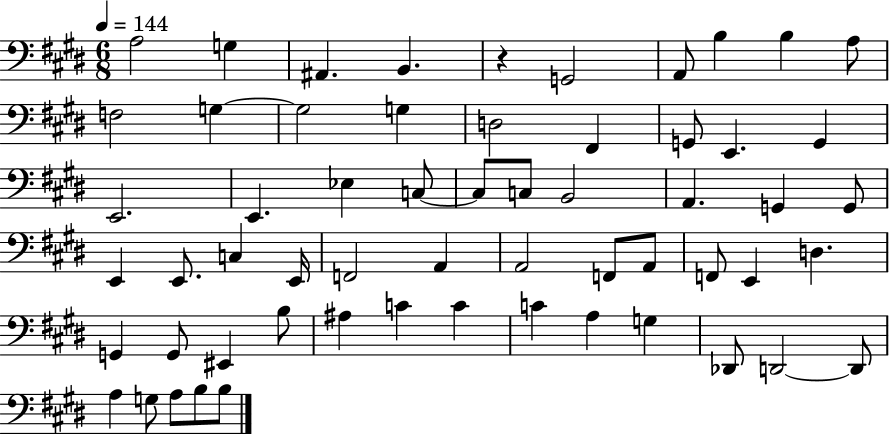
A3/h G3/q A#2/q. B2/q. R/q G2/h A2/e B3/q B3/q A3/e F3/h G3/q G3/h G3/q D3/h F#2/q G2/e E2/q. G2/q E2/h. E2/q. Eb3/q C3/e C3/e C3/e B2/h A2/q. G2/q G2/e E2/q E2/e. C3/q E2/s F2/h A2/q A2/h F2/e A2/e F2/e E2/q D3/q. G2/q G2/e E#2/q B3/e A#3/q C4/q C4/q C4/q A3/q G3/q Db2/e D2/h D2/e A3/q G3/e A3/e B3/e B3/e